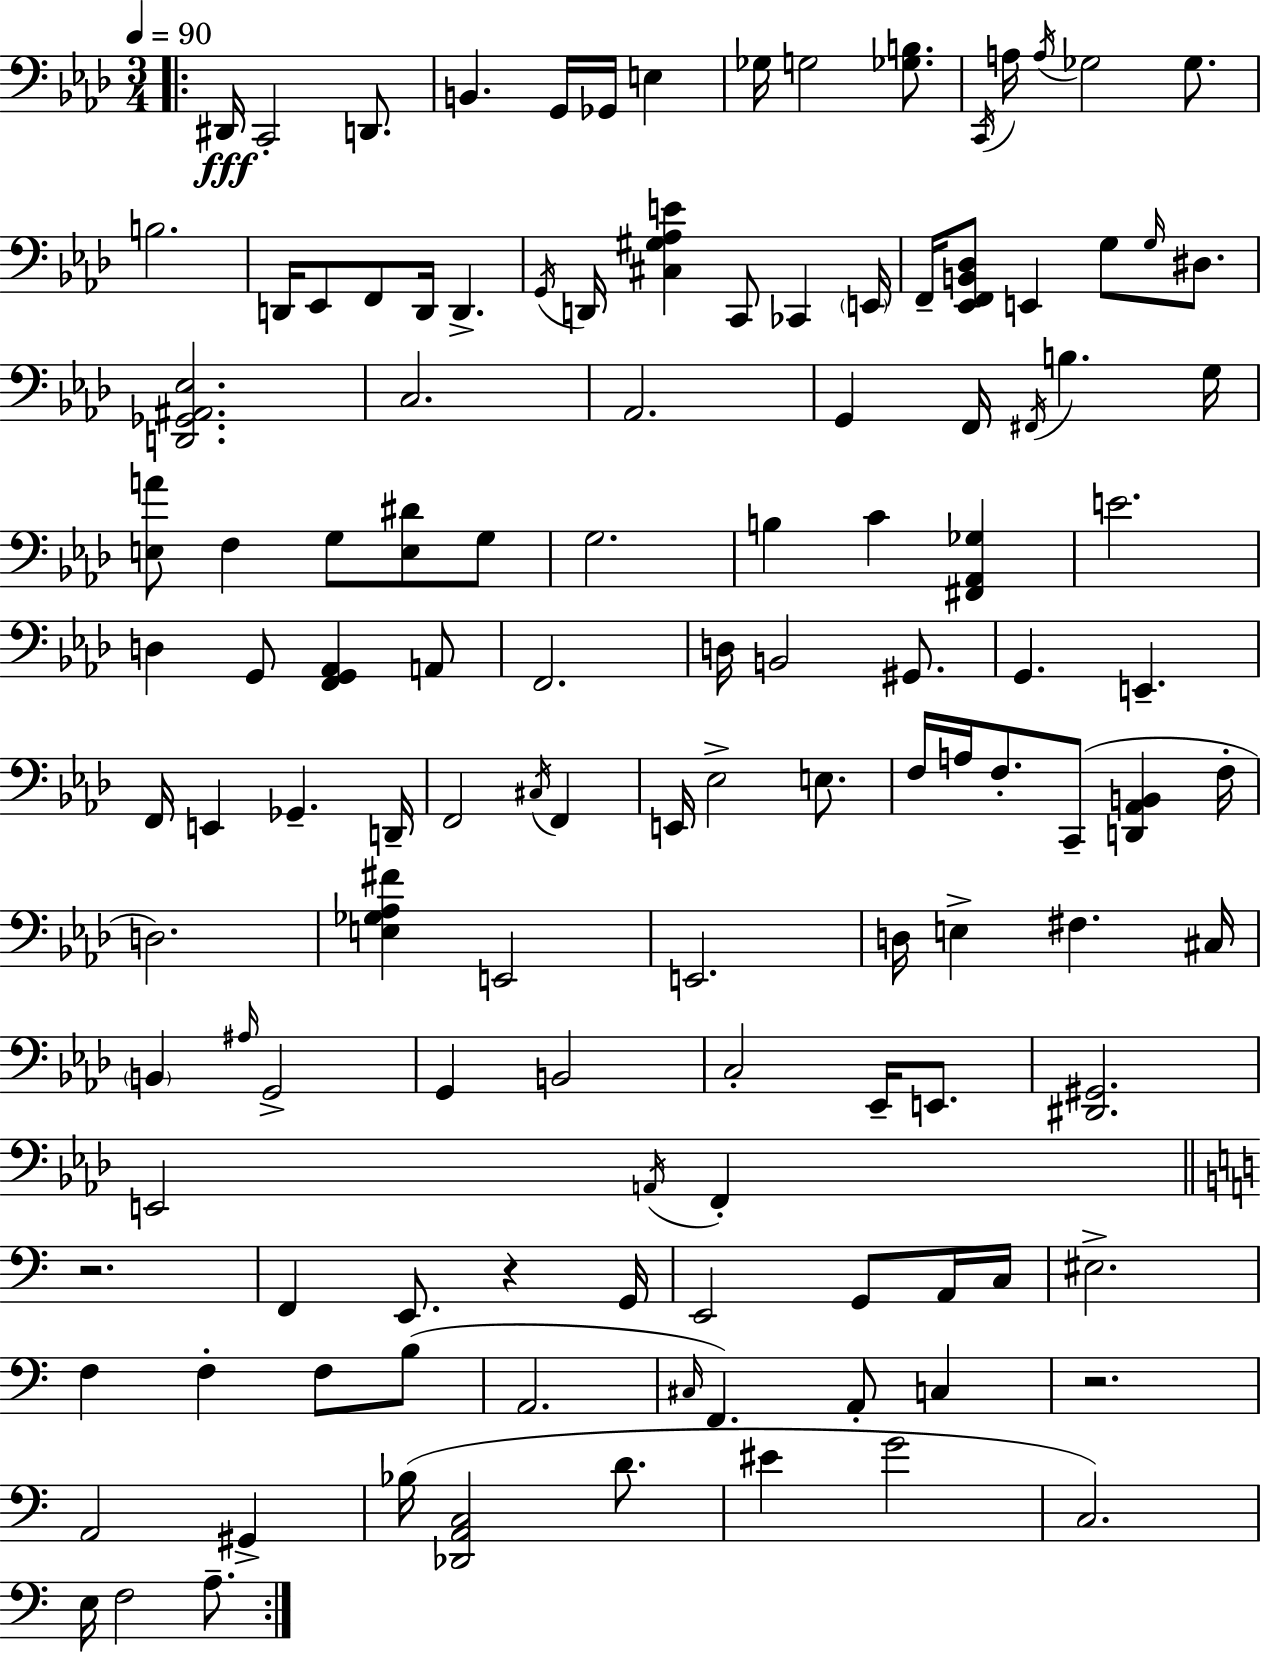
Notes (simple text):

D#2/s C2/h D2/e. B2/q. G2/s Gb2/s E3/q Gb3/s G3/h [Gb3,B3]/e. {C2/s} A3/s {A3/s} Gb3/h Gb3/e. B3/h. D2/s Eb2/e F2/e D2/s D2/q. {G2/s} D2/s [C#3,G#3,Ab3,E4]/q C2/e Cb2/q E2/s F2/s [Eb2,F2,B2,Db3]/e E2/q G3/e {G3/s} D#3/e. [D2,Gb2,A#2,Eb3]/h. C3/h. Ab2/h. G2/q F2/s {F#2/s} B3/q. G3/s [E3,A4]/e F3/q G3/e [E3,D#4]/e G3/e G3/h. B3/q C4/q [F#2,Ab2,Gb3]/q E4/h. D3/q G2/e [F2,G2,Ab2]/q A2/e F2/h. D3/s B2/h G#2/e. G2/q. E2/q. F2/s E2/q Gb2/q. D2/s F2/h {C#3/s} F2/q E2/s Eb3/h E3/e. F3/s A3/s F3/e. C2/e [D2,Ab2,B2]/q F3/s D3/h. [E3,Gb3,Ab3,F#4]/q E2/h E2/h. D3/s E3/q F#3/q. C#3/s B2/q {A#3/s} G2/h G2/q B2/h C3/h Eb2/s E2/e. [D#2,G#2]/h. E2/h {A2/s} F2/q R/h. F2/q E2/e. R/q G2/s E2/h G2/e A2/s C3/s E#3/h. F3/q F3/q F3/e B3/e A2/h. {C#3/s} F2/q. A2/e C3/q R/h. A2/h G#2/q Bb3/s [Db2,A2,C3]/h D4/e. E#4/q G4/h C3/h. E3/s F3/h A3/e.